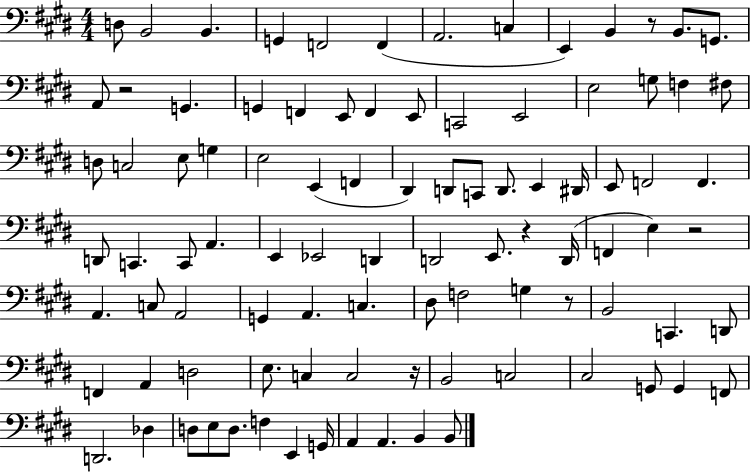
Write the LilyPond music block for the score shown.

{
  \clef bass
  \numericTimeSignature
  \time 4/4
  \key e \major
  d8 b,2 b,4. | g,4 f,2 f,4( | a,2. c4 | e,4) b,4 r8 b,8. g,8. | \break a,8 r2 g,4. | g,4 f,4 e,8 f,4 e,8 | c,2 e,2 | e2 g8 f4 fis8 | \break d8 c2 e8 g4 | e2 e,4( f,4 | dis,4) d,8 c,8 d,8. e,4 dis,16 | e,8 f,2 f,4. | \break d,8 c,4. c,8 a,4. | e,4 ees,2 d,4 | d,2 e,8. r4 d,16( | f,4 e4) r2 | \break a,4. c8 a,2 | g,4 a,4. c4. | dis8 f2 g4 r8 | b,2 c,4. d,8 | \break f,4 a,4 d2 | e8. c4 c2 r16 | b,2 c2 | cis2 g,8 g,4 f,8 | \break d,2. des4 | d8 e8 d8. f4 e,4 g,16 | a,4 a,4. b,4 b,8 | \bar "|."
}